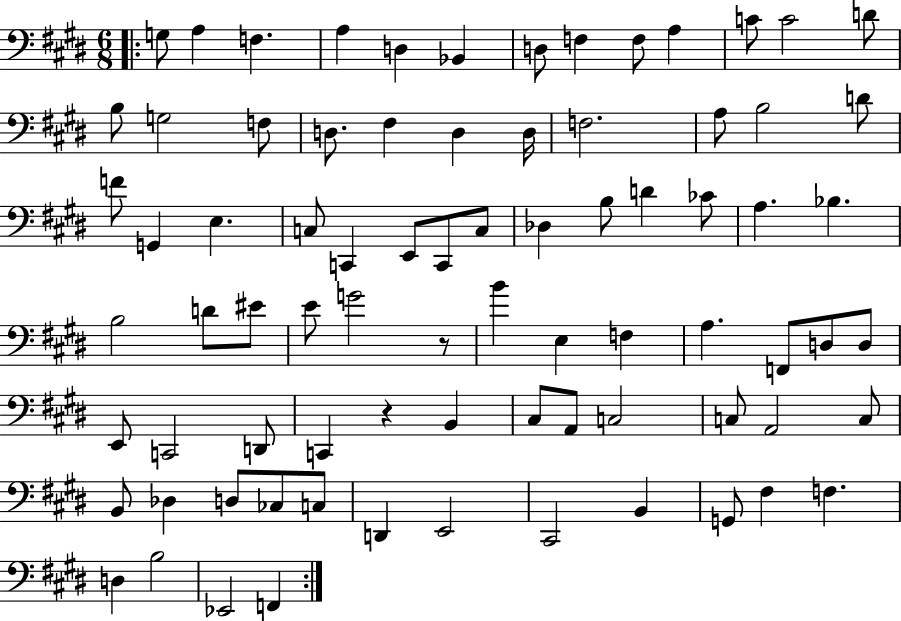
X:1
T:
M:6/8
L:1/8
K:E clef=bass
|: =G, A,2 =F,3 | A,2 =D,2 _B,,2 | =D, =F,2 =F, A,2 | =C =C4 =D |
B, =G,4 =F, | =D,3/2 F,2 =D,2 =D,/2 | =F,6 | A, B,4 =D |
=F =G,,2 E,3 | =C, =C,,2 E,, =C,, =C, | _D,2 B, =D2 _C | A,3 _B,3 |
B,4 =D ^E | E =G4 z | B2 E,2 =F,2 | A,3 =F,, =D, =D, |
E,, =C,,4 =D,, | =C,,2 z2 B,,2 | C, A,, =C,4 | =C, A,,4 =C, |
B,, _D,2 =D, _C, =C, | =D,,2 E,,4 | C,,4 B,,2 | =G,, F,2 =F,3 |
=D,2 B,4 | _E,,4 =F,,2 :|